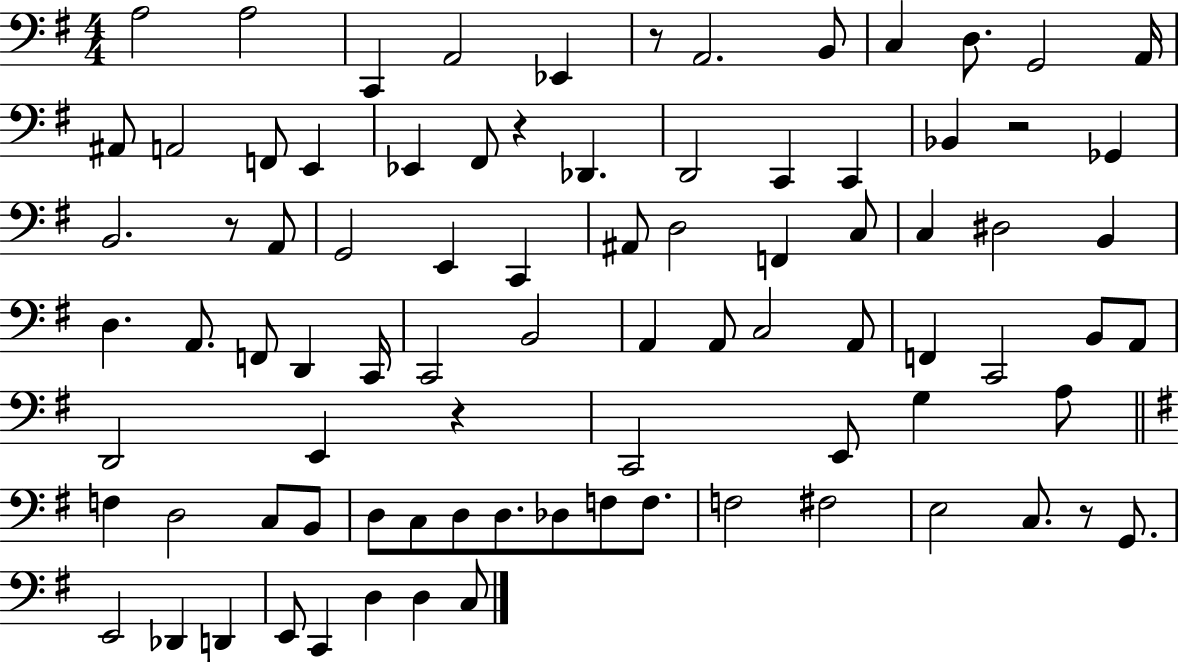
A3/h A3/h C2/q A2/h Eb2/q R/e A2/h. B2/e C3/q D3/e. G2/h A2/s A#2/e A2/h F2/e E2/q Eb2/q F#2/e R/q Db2/q. D2/h C2/q C2/q Bb2/q R/h Gb2/q B2/h. R/e A2/e G2/h E2/q C2/q A#2/e D3/h F2/q C3/e C3/q D#3/h B2/q D3/q. A2/e. F2/e D2/q C2/s C2/h B2/h A2/q A2/e C3/h A2/e F2/q C2/h B2/e A2/e D2/h E2/q R/q C2/h E2/e G3/q A3/e F3/q D3/h C3/e B2/e D3/e C3/e D3/e D3/e. Db3/e F3/e F3/e. F3/h F#3/h E3/h C3/e. R/e G2/e. E2/h Db2/q D2/q E2/e C2/q D3/q D3/q C3/e